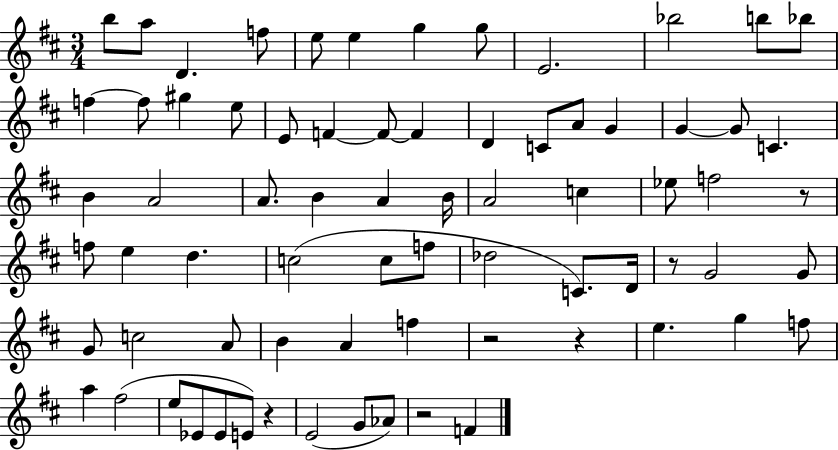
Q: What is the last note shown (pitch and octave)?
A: F4